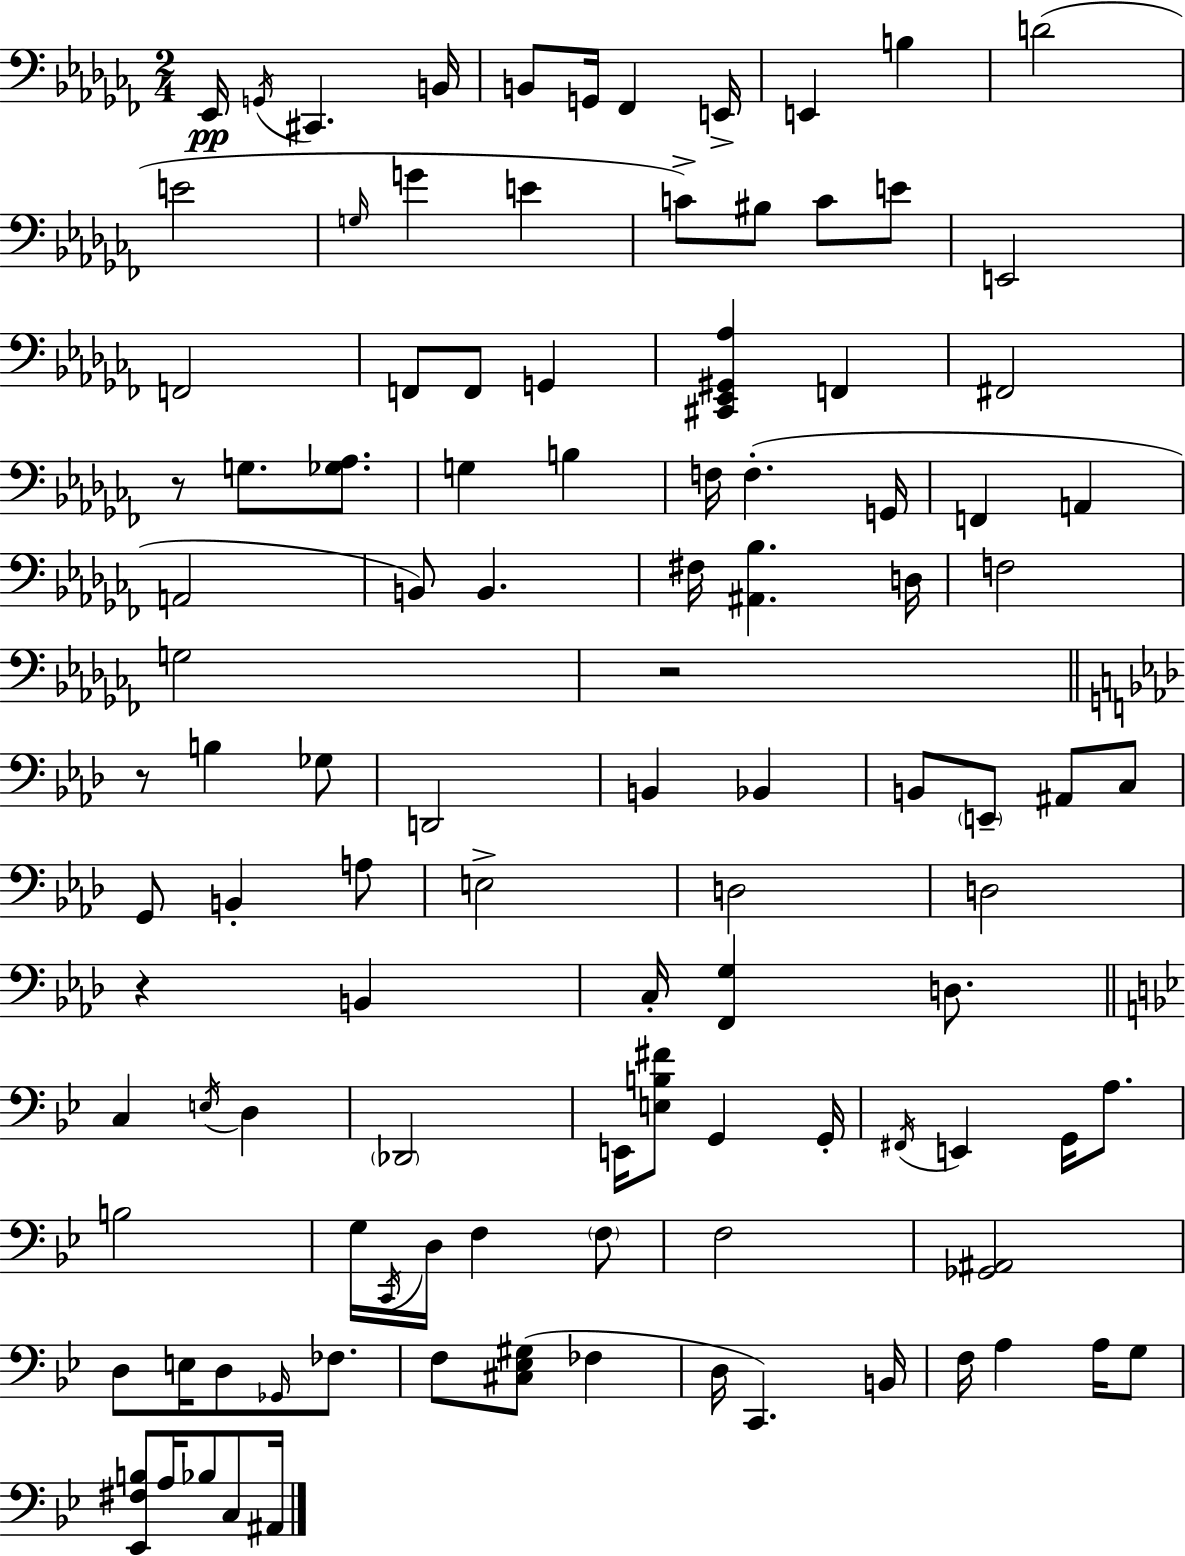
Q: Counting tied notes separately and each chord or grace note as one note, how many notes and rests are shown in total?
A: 107